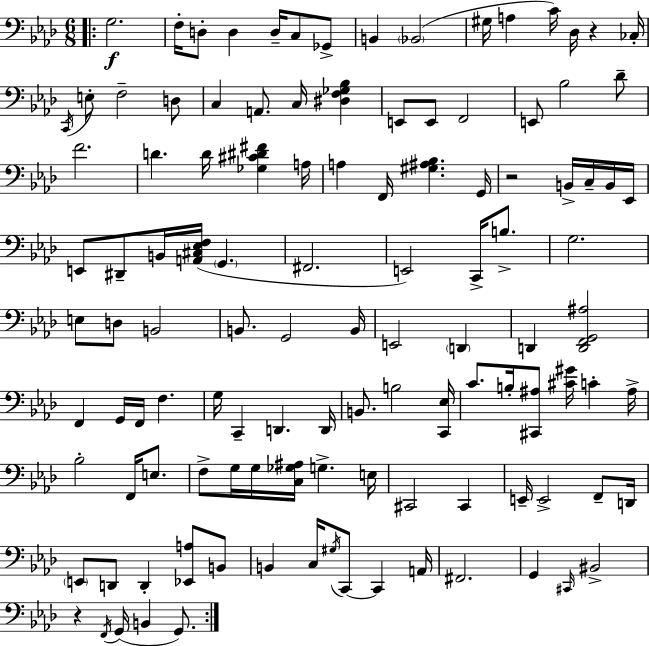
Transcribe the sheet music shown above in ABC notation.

X:1
T:
M:6/8
L:1/8
K:Fm clef=bass
|: !f!G,6 | .F,/2 .=D, =D,2 !tenuto!=D,/2 C, !accent!_G,, | =B,,2 (_B,,4 | ^G,/2 =A,2 C/2) D,/2 z2 ._C,/2 |
{/C,,/2} .=E, !tenuto!F,4 =D, | C,2 =A,,3/2 C,/2 [^D,F,_G,B,]2 | =E,, =E,, F,,4 | =E,, B,4 !tenuto!D |
F6 | =D3 =D/2 [_G,^C^D^F]2 =A,/2 | =A,2 F,,/2 [^G,^A,B,]3 =G,,/2 | z4 !accent!=B,,/2 !tenuto!C,/2 =B,,/2 E,,/2 |
=E,, !tenuto!^D,, =B,,/2 ([=A,,^C,_E,F,]/2 G,,3 | ^F,,6 | =E,,4) !accent!C,,/2 !accent!=B,3/2 | G,6 |
=E, =D, =B,,4 | =B,,3/2 G,,4 =B,,/2 | =E,,4 =D,,2 | =D,,2 [=D,,F,,G,,^A,]4 |
F,,2 G,,/2 F,,/2 F,3 | G,/2 !tenuto!C,,2 =D,,3 =D,,/2 | =B,,3/2 =B,4 [C,,E,]/2 | C3/2 .=B,/2 [^C,,^A,] [^C^G]/2 .=C2 !accent!^A,/2 |
.B,4 F,,/2 =E,3/2 | !accent!F, G,/2 G,/2 [C,_G,^A,]/2 !accent!=G,3 =E,/2 | ^C,,4 ^C,,2 | !tenuto!=E,,/2 !accent!=E,,4 !tenuto!F,, =D,,/2 |
=E,, =D,, .=D,,2 [_E,,=A,] =B,, | =B,,2 C,/2 {/^G,/2} C,,- C,,2 =A,,/2 | ^F,,6 | G,,2 {^C,,/2} !accent!^B,,4 |
z2 {/F,,/2} (G,,/2 =B,,2 G,,3/2) :|